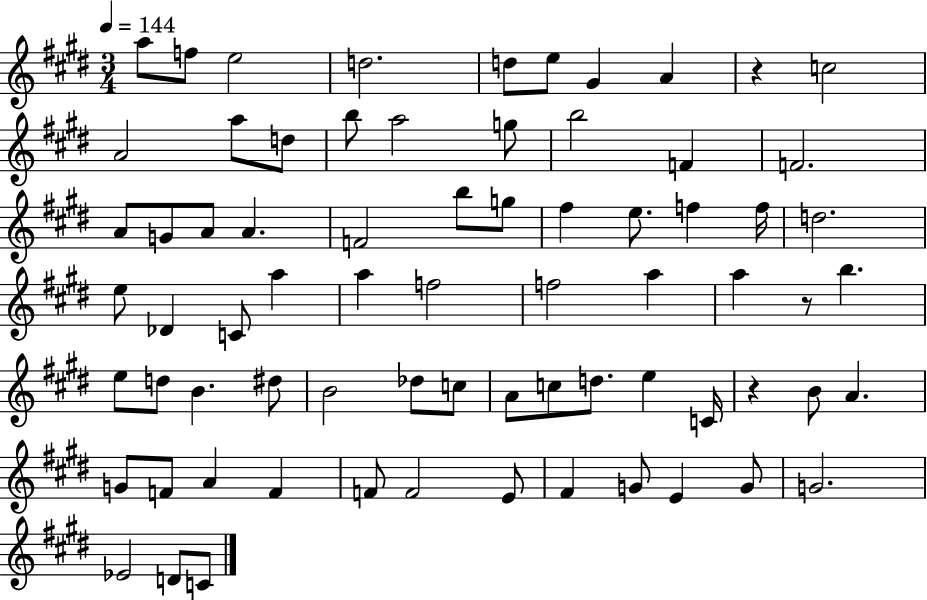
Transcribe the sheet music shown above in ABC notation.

X:1
T:
M:3/4
L:1/8
Q:1/4=144
K:E
a =f e4 | =d6 | =d e G2 A2 | z2 =c4 |
A4 a =d | b a4 =g | b4 =F2 | =F6 |
A =G A A3 | =F4 b =g | f2 e3/2 =f2 =f/2 | =d6 |
e _D2 =C a2 | a2 =f4 | =f4 a2 | a2 z b3 |
e =d B3 ^d | B4 _d =c | A =c =d3/2 e2 =C/2 | z2 B A3 |
=G =F A2 =F2 | =F =F4 E | F2 =G E2 =G | =G6 |
_E4 =D =C |]